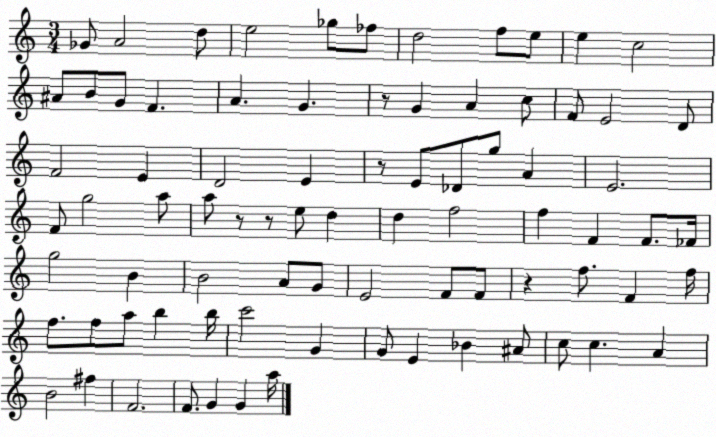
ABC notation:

X:1
T:
M:3/4
L:1/8
K:C
_G A4 d | e4 _g _f | d4 f e | e2 c4 |
^A B G F3 | A3 G3 | z G2 A2 c | F E4 D |
F4 E2 | D4 E2 | z E _D g A2 | E6 |
F g4 a | a z z e d2 | d2 f4 | f2 F2 F3/2 _F/2 |
g4 B2 | B4 A G | E4 F F | z2 f3/2 F2 f/2 |
f3/2 f a b2 b/2 | c'4 G2 | G E2 _B2 ^A | c c3 A2 |
B4 ^f2 | F6 | F3/2 G2 G2 a/2 |]